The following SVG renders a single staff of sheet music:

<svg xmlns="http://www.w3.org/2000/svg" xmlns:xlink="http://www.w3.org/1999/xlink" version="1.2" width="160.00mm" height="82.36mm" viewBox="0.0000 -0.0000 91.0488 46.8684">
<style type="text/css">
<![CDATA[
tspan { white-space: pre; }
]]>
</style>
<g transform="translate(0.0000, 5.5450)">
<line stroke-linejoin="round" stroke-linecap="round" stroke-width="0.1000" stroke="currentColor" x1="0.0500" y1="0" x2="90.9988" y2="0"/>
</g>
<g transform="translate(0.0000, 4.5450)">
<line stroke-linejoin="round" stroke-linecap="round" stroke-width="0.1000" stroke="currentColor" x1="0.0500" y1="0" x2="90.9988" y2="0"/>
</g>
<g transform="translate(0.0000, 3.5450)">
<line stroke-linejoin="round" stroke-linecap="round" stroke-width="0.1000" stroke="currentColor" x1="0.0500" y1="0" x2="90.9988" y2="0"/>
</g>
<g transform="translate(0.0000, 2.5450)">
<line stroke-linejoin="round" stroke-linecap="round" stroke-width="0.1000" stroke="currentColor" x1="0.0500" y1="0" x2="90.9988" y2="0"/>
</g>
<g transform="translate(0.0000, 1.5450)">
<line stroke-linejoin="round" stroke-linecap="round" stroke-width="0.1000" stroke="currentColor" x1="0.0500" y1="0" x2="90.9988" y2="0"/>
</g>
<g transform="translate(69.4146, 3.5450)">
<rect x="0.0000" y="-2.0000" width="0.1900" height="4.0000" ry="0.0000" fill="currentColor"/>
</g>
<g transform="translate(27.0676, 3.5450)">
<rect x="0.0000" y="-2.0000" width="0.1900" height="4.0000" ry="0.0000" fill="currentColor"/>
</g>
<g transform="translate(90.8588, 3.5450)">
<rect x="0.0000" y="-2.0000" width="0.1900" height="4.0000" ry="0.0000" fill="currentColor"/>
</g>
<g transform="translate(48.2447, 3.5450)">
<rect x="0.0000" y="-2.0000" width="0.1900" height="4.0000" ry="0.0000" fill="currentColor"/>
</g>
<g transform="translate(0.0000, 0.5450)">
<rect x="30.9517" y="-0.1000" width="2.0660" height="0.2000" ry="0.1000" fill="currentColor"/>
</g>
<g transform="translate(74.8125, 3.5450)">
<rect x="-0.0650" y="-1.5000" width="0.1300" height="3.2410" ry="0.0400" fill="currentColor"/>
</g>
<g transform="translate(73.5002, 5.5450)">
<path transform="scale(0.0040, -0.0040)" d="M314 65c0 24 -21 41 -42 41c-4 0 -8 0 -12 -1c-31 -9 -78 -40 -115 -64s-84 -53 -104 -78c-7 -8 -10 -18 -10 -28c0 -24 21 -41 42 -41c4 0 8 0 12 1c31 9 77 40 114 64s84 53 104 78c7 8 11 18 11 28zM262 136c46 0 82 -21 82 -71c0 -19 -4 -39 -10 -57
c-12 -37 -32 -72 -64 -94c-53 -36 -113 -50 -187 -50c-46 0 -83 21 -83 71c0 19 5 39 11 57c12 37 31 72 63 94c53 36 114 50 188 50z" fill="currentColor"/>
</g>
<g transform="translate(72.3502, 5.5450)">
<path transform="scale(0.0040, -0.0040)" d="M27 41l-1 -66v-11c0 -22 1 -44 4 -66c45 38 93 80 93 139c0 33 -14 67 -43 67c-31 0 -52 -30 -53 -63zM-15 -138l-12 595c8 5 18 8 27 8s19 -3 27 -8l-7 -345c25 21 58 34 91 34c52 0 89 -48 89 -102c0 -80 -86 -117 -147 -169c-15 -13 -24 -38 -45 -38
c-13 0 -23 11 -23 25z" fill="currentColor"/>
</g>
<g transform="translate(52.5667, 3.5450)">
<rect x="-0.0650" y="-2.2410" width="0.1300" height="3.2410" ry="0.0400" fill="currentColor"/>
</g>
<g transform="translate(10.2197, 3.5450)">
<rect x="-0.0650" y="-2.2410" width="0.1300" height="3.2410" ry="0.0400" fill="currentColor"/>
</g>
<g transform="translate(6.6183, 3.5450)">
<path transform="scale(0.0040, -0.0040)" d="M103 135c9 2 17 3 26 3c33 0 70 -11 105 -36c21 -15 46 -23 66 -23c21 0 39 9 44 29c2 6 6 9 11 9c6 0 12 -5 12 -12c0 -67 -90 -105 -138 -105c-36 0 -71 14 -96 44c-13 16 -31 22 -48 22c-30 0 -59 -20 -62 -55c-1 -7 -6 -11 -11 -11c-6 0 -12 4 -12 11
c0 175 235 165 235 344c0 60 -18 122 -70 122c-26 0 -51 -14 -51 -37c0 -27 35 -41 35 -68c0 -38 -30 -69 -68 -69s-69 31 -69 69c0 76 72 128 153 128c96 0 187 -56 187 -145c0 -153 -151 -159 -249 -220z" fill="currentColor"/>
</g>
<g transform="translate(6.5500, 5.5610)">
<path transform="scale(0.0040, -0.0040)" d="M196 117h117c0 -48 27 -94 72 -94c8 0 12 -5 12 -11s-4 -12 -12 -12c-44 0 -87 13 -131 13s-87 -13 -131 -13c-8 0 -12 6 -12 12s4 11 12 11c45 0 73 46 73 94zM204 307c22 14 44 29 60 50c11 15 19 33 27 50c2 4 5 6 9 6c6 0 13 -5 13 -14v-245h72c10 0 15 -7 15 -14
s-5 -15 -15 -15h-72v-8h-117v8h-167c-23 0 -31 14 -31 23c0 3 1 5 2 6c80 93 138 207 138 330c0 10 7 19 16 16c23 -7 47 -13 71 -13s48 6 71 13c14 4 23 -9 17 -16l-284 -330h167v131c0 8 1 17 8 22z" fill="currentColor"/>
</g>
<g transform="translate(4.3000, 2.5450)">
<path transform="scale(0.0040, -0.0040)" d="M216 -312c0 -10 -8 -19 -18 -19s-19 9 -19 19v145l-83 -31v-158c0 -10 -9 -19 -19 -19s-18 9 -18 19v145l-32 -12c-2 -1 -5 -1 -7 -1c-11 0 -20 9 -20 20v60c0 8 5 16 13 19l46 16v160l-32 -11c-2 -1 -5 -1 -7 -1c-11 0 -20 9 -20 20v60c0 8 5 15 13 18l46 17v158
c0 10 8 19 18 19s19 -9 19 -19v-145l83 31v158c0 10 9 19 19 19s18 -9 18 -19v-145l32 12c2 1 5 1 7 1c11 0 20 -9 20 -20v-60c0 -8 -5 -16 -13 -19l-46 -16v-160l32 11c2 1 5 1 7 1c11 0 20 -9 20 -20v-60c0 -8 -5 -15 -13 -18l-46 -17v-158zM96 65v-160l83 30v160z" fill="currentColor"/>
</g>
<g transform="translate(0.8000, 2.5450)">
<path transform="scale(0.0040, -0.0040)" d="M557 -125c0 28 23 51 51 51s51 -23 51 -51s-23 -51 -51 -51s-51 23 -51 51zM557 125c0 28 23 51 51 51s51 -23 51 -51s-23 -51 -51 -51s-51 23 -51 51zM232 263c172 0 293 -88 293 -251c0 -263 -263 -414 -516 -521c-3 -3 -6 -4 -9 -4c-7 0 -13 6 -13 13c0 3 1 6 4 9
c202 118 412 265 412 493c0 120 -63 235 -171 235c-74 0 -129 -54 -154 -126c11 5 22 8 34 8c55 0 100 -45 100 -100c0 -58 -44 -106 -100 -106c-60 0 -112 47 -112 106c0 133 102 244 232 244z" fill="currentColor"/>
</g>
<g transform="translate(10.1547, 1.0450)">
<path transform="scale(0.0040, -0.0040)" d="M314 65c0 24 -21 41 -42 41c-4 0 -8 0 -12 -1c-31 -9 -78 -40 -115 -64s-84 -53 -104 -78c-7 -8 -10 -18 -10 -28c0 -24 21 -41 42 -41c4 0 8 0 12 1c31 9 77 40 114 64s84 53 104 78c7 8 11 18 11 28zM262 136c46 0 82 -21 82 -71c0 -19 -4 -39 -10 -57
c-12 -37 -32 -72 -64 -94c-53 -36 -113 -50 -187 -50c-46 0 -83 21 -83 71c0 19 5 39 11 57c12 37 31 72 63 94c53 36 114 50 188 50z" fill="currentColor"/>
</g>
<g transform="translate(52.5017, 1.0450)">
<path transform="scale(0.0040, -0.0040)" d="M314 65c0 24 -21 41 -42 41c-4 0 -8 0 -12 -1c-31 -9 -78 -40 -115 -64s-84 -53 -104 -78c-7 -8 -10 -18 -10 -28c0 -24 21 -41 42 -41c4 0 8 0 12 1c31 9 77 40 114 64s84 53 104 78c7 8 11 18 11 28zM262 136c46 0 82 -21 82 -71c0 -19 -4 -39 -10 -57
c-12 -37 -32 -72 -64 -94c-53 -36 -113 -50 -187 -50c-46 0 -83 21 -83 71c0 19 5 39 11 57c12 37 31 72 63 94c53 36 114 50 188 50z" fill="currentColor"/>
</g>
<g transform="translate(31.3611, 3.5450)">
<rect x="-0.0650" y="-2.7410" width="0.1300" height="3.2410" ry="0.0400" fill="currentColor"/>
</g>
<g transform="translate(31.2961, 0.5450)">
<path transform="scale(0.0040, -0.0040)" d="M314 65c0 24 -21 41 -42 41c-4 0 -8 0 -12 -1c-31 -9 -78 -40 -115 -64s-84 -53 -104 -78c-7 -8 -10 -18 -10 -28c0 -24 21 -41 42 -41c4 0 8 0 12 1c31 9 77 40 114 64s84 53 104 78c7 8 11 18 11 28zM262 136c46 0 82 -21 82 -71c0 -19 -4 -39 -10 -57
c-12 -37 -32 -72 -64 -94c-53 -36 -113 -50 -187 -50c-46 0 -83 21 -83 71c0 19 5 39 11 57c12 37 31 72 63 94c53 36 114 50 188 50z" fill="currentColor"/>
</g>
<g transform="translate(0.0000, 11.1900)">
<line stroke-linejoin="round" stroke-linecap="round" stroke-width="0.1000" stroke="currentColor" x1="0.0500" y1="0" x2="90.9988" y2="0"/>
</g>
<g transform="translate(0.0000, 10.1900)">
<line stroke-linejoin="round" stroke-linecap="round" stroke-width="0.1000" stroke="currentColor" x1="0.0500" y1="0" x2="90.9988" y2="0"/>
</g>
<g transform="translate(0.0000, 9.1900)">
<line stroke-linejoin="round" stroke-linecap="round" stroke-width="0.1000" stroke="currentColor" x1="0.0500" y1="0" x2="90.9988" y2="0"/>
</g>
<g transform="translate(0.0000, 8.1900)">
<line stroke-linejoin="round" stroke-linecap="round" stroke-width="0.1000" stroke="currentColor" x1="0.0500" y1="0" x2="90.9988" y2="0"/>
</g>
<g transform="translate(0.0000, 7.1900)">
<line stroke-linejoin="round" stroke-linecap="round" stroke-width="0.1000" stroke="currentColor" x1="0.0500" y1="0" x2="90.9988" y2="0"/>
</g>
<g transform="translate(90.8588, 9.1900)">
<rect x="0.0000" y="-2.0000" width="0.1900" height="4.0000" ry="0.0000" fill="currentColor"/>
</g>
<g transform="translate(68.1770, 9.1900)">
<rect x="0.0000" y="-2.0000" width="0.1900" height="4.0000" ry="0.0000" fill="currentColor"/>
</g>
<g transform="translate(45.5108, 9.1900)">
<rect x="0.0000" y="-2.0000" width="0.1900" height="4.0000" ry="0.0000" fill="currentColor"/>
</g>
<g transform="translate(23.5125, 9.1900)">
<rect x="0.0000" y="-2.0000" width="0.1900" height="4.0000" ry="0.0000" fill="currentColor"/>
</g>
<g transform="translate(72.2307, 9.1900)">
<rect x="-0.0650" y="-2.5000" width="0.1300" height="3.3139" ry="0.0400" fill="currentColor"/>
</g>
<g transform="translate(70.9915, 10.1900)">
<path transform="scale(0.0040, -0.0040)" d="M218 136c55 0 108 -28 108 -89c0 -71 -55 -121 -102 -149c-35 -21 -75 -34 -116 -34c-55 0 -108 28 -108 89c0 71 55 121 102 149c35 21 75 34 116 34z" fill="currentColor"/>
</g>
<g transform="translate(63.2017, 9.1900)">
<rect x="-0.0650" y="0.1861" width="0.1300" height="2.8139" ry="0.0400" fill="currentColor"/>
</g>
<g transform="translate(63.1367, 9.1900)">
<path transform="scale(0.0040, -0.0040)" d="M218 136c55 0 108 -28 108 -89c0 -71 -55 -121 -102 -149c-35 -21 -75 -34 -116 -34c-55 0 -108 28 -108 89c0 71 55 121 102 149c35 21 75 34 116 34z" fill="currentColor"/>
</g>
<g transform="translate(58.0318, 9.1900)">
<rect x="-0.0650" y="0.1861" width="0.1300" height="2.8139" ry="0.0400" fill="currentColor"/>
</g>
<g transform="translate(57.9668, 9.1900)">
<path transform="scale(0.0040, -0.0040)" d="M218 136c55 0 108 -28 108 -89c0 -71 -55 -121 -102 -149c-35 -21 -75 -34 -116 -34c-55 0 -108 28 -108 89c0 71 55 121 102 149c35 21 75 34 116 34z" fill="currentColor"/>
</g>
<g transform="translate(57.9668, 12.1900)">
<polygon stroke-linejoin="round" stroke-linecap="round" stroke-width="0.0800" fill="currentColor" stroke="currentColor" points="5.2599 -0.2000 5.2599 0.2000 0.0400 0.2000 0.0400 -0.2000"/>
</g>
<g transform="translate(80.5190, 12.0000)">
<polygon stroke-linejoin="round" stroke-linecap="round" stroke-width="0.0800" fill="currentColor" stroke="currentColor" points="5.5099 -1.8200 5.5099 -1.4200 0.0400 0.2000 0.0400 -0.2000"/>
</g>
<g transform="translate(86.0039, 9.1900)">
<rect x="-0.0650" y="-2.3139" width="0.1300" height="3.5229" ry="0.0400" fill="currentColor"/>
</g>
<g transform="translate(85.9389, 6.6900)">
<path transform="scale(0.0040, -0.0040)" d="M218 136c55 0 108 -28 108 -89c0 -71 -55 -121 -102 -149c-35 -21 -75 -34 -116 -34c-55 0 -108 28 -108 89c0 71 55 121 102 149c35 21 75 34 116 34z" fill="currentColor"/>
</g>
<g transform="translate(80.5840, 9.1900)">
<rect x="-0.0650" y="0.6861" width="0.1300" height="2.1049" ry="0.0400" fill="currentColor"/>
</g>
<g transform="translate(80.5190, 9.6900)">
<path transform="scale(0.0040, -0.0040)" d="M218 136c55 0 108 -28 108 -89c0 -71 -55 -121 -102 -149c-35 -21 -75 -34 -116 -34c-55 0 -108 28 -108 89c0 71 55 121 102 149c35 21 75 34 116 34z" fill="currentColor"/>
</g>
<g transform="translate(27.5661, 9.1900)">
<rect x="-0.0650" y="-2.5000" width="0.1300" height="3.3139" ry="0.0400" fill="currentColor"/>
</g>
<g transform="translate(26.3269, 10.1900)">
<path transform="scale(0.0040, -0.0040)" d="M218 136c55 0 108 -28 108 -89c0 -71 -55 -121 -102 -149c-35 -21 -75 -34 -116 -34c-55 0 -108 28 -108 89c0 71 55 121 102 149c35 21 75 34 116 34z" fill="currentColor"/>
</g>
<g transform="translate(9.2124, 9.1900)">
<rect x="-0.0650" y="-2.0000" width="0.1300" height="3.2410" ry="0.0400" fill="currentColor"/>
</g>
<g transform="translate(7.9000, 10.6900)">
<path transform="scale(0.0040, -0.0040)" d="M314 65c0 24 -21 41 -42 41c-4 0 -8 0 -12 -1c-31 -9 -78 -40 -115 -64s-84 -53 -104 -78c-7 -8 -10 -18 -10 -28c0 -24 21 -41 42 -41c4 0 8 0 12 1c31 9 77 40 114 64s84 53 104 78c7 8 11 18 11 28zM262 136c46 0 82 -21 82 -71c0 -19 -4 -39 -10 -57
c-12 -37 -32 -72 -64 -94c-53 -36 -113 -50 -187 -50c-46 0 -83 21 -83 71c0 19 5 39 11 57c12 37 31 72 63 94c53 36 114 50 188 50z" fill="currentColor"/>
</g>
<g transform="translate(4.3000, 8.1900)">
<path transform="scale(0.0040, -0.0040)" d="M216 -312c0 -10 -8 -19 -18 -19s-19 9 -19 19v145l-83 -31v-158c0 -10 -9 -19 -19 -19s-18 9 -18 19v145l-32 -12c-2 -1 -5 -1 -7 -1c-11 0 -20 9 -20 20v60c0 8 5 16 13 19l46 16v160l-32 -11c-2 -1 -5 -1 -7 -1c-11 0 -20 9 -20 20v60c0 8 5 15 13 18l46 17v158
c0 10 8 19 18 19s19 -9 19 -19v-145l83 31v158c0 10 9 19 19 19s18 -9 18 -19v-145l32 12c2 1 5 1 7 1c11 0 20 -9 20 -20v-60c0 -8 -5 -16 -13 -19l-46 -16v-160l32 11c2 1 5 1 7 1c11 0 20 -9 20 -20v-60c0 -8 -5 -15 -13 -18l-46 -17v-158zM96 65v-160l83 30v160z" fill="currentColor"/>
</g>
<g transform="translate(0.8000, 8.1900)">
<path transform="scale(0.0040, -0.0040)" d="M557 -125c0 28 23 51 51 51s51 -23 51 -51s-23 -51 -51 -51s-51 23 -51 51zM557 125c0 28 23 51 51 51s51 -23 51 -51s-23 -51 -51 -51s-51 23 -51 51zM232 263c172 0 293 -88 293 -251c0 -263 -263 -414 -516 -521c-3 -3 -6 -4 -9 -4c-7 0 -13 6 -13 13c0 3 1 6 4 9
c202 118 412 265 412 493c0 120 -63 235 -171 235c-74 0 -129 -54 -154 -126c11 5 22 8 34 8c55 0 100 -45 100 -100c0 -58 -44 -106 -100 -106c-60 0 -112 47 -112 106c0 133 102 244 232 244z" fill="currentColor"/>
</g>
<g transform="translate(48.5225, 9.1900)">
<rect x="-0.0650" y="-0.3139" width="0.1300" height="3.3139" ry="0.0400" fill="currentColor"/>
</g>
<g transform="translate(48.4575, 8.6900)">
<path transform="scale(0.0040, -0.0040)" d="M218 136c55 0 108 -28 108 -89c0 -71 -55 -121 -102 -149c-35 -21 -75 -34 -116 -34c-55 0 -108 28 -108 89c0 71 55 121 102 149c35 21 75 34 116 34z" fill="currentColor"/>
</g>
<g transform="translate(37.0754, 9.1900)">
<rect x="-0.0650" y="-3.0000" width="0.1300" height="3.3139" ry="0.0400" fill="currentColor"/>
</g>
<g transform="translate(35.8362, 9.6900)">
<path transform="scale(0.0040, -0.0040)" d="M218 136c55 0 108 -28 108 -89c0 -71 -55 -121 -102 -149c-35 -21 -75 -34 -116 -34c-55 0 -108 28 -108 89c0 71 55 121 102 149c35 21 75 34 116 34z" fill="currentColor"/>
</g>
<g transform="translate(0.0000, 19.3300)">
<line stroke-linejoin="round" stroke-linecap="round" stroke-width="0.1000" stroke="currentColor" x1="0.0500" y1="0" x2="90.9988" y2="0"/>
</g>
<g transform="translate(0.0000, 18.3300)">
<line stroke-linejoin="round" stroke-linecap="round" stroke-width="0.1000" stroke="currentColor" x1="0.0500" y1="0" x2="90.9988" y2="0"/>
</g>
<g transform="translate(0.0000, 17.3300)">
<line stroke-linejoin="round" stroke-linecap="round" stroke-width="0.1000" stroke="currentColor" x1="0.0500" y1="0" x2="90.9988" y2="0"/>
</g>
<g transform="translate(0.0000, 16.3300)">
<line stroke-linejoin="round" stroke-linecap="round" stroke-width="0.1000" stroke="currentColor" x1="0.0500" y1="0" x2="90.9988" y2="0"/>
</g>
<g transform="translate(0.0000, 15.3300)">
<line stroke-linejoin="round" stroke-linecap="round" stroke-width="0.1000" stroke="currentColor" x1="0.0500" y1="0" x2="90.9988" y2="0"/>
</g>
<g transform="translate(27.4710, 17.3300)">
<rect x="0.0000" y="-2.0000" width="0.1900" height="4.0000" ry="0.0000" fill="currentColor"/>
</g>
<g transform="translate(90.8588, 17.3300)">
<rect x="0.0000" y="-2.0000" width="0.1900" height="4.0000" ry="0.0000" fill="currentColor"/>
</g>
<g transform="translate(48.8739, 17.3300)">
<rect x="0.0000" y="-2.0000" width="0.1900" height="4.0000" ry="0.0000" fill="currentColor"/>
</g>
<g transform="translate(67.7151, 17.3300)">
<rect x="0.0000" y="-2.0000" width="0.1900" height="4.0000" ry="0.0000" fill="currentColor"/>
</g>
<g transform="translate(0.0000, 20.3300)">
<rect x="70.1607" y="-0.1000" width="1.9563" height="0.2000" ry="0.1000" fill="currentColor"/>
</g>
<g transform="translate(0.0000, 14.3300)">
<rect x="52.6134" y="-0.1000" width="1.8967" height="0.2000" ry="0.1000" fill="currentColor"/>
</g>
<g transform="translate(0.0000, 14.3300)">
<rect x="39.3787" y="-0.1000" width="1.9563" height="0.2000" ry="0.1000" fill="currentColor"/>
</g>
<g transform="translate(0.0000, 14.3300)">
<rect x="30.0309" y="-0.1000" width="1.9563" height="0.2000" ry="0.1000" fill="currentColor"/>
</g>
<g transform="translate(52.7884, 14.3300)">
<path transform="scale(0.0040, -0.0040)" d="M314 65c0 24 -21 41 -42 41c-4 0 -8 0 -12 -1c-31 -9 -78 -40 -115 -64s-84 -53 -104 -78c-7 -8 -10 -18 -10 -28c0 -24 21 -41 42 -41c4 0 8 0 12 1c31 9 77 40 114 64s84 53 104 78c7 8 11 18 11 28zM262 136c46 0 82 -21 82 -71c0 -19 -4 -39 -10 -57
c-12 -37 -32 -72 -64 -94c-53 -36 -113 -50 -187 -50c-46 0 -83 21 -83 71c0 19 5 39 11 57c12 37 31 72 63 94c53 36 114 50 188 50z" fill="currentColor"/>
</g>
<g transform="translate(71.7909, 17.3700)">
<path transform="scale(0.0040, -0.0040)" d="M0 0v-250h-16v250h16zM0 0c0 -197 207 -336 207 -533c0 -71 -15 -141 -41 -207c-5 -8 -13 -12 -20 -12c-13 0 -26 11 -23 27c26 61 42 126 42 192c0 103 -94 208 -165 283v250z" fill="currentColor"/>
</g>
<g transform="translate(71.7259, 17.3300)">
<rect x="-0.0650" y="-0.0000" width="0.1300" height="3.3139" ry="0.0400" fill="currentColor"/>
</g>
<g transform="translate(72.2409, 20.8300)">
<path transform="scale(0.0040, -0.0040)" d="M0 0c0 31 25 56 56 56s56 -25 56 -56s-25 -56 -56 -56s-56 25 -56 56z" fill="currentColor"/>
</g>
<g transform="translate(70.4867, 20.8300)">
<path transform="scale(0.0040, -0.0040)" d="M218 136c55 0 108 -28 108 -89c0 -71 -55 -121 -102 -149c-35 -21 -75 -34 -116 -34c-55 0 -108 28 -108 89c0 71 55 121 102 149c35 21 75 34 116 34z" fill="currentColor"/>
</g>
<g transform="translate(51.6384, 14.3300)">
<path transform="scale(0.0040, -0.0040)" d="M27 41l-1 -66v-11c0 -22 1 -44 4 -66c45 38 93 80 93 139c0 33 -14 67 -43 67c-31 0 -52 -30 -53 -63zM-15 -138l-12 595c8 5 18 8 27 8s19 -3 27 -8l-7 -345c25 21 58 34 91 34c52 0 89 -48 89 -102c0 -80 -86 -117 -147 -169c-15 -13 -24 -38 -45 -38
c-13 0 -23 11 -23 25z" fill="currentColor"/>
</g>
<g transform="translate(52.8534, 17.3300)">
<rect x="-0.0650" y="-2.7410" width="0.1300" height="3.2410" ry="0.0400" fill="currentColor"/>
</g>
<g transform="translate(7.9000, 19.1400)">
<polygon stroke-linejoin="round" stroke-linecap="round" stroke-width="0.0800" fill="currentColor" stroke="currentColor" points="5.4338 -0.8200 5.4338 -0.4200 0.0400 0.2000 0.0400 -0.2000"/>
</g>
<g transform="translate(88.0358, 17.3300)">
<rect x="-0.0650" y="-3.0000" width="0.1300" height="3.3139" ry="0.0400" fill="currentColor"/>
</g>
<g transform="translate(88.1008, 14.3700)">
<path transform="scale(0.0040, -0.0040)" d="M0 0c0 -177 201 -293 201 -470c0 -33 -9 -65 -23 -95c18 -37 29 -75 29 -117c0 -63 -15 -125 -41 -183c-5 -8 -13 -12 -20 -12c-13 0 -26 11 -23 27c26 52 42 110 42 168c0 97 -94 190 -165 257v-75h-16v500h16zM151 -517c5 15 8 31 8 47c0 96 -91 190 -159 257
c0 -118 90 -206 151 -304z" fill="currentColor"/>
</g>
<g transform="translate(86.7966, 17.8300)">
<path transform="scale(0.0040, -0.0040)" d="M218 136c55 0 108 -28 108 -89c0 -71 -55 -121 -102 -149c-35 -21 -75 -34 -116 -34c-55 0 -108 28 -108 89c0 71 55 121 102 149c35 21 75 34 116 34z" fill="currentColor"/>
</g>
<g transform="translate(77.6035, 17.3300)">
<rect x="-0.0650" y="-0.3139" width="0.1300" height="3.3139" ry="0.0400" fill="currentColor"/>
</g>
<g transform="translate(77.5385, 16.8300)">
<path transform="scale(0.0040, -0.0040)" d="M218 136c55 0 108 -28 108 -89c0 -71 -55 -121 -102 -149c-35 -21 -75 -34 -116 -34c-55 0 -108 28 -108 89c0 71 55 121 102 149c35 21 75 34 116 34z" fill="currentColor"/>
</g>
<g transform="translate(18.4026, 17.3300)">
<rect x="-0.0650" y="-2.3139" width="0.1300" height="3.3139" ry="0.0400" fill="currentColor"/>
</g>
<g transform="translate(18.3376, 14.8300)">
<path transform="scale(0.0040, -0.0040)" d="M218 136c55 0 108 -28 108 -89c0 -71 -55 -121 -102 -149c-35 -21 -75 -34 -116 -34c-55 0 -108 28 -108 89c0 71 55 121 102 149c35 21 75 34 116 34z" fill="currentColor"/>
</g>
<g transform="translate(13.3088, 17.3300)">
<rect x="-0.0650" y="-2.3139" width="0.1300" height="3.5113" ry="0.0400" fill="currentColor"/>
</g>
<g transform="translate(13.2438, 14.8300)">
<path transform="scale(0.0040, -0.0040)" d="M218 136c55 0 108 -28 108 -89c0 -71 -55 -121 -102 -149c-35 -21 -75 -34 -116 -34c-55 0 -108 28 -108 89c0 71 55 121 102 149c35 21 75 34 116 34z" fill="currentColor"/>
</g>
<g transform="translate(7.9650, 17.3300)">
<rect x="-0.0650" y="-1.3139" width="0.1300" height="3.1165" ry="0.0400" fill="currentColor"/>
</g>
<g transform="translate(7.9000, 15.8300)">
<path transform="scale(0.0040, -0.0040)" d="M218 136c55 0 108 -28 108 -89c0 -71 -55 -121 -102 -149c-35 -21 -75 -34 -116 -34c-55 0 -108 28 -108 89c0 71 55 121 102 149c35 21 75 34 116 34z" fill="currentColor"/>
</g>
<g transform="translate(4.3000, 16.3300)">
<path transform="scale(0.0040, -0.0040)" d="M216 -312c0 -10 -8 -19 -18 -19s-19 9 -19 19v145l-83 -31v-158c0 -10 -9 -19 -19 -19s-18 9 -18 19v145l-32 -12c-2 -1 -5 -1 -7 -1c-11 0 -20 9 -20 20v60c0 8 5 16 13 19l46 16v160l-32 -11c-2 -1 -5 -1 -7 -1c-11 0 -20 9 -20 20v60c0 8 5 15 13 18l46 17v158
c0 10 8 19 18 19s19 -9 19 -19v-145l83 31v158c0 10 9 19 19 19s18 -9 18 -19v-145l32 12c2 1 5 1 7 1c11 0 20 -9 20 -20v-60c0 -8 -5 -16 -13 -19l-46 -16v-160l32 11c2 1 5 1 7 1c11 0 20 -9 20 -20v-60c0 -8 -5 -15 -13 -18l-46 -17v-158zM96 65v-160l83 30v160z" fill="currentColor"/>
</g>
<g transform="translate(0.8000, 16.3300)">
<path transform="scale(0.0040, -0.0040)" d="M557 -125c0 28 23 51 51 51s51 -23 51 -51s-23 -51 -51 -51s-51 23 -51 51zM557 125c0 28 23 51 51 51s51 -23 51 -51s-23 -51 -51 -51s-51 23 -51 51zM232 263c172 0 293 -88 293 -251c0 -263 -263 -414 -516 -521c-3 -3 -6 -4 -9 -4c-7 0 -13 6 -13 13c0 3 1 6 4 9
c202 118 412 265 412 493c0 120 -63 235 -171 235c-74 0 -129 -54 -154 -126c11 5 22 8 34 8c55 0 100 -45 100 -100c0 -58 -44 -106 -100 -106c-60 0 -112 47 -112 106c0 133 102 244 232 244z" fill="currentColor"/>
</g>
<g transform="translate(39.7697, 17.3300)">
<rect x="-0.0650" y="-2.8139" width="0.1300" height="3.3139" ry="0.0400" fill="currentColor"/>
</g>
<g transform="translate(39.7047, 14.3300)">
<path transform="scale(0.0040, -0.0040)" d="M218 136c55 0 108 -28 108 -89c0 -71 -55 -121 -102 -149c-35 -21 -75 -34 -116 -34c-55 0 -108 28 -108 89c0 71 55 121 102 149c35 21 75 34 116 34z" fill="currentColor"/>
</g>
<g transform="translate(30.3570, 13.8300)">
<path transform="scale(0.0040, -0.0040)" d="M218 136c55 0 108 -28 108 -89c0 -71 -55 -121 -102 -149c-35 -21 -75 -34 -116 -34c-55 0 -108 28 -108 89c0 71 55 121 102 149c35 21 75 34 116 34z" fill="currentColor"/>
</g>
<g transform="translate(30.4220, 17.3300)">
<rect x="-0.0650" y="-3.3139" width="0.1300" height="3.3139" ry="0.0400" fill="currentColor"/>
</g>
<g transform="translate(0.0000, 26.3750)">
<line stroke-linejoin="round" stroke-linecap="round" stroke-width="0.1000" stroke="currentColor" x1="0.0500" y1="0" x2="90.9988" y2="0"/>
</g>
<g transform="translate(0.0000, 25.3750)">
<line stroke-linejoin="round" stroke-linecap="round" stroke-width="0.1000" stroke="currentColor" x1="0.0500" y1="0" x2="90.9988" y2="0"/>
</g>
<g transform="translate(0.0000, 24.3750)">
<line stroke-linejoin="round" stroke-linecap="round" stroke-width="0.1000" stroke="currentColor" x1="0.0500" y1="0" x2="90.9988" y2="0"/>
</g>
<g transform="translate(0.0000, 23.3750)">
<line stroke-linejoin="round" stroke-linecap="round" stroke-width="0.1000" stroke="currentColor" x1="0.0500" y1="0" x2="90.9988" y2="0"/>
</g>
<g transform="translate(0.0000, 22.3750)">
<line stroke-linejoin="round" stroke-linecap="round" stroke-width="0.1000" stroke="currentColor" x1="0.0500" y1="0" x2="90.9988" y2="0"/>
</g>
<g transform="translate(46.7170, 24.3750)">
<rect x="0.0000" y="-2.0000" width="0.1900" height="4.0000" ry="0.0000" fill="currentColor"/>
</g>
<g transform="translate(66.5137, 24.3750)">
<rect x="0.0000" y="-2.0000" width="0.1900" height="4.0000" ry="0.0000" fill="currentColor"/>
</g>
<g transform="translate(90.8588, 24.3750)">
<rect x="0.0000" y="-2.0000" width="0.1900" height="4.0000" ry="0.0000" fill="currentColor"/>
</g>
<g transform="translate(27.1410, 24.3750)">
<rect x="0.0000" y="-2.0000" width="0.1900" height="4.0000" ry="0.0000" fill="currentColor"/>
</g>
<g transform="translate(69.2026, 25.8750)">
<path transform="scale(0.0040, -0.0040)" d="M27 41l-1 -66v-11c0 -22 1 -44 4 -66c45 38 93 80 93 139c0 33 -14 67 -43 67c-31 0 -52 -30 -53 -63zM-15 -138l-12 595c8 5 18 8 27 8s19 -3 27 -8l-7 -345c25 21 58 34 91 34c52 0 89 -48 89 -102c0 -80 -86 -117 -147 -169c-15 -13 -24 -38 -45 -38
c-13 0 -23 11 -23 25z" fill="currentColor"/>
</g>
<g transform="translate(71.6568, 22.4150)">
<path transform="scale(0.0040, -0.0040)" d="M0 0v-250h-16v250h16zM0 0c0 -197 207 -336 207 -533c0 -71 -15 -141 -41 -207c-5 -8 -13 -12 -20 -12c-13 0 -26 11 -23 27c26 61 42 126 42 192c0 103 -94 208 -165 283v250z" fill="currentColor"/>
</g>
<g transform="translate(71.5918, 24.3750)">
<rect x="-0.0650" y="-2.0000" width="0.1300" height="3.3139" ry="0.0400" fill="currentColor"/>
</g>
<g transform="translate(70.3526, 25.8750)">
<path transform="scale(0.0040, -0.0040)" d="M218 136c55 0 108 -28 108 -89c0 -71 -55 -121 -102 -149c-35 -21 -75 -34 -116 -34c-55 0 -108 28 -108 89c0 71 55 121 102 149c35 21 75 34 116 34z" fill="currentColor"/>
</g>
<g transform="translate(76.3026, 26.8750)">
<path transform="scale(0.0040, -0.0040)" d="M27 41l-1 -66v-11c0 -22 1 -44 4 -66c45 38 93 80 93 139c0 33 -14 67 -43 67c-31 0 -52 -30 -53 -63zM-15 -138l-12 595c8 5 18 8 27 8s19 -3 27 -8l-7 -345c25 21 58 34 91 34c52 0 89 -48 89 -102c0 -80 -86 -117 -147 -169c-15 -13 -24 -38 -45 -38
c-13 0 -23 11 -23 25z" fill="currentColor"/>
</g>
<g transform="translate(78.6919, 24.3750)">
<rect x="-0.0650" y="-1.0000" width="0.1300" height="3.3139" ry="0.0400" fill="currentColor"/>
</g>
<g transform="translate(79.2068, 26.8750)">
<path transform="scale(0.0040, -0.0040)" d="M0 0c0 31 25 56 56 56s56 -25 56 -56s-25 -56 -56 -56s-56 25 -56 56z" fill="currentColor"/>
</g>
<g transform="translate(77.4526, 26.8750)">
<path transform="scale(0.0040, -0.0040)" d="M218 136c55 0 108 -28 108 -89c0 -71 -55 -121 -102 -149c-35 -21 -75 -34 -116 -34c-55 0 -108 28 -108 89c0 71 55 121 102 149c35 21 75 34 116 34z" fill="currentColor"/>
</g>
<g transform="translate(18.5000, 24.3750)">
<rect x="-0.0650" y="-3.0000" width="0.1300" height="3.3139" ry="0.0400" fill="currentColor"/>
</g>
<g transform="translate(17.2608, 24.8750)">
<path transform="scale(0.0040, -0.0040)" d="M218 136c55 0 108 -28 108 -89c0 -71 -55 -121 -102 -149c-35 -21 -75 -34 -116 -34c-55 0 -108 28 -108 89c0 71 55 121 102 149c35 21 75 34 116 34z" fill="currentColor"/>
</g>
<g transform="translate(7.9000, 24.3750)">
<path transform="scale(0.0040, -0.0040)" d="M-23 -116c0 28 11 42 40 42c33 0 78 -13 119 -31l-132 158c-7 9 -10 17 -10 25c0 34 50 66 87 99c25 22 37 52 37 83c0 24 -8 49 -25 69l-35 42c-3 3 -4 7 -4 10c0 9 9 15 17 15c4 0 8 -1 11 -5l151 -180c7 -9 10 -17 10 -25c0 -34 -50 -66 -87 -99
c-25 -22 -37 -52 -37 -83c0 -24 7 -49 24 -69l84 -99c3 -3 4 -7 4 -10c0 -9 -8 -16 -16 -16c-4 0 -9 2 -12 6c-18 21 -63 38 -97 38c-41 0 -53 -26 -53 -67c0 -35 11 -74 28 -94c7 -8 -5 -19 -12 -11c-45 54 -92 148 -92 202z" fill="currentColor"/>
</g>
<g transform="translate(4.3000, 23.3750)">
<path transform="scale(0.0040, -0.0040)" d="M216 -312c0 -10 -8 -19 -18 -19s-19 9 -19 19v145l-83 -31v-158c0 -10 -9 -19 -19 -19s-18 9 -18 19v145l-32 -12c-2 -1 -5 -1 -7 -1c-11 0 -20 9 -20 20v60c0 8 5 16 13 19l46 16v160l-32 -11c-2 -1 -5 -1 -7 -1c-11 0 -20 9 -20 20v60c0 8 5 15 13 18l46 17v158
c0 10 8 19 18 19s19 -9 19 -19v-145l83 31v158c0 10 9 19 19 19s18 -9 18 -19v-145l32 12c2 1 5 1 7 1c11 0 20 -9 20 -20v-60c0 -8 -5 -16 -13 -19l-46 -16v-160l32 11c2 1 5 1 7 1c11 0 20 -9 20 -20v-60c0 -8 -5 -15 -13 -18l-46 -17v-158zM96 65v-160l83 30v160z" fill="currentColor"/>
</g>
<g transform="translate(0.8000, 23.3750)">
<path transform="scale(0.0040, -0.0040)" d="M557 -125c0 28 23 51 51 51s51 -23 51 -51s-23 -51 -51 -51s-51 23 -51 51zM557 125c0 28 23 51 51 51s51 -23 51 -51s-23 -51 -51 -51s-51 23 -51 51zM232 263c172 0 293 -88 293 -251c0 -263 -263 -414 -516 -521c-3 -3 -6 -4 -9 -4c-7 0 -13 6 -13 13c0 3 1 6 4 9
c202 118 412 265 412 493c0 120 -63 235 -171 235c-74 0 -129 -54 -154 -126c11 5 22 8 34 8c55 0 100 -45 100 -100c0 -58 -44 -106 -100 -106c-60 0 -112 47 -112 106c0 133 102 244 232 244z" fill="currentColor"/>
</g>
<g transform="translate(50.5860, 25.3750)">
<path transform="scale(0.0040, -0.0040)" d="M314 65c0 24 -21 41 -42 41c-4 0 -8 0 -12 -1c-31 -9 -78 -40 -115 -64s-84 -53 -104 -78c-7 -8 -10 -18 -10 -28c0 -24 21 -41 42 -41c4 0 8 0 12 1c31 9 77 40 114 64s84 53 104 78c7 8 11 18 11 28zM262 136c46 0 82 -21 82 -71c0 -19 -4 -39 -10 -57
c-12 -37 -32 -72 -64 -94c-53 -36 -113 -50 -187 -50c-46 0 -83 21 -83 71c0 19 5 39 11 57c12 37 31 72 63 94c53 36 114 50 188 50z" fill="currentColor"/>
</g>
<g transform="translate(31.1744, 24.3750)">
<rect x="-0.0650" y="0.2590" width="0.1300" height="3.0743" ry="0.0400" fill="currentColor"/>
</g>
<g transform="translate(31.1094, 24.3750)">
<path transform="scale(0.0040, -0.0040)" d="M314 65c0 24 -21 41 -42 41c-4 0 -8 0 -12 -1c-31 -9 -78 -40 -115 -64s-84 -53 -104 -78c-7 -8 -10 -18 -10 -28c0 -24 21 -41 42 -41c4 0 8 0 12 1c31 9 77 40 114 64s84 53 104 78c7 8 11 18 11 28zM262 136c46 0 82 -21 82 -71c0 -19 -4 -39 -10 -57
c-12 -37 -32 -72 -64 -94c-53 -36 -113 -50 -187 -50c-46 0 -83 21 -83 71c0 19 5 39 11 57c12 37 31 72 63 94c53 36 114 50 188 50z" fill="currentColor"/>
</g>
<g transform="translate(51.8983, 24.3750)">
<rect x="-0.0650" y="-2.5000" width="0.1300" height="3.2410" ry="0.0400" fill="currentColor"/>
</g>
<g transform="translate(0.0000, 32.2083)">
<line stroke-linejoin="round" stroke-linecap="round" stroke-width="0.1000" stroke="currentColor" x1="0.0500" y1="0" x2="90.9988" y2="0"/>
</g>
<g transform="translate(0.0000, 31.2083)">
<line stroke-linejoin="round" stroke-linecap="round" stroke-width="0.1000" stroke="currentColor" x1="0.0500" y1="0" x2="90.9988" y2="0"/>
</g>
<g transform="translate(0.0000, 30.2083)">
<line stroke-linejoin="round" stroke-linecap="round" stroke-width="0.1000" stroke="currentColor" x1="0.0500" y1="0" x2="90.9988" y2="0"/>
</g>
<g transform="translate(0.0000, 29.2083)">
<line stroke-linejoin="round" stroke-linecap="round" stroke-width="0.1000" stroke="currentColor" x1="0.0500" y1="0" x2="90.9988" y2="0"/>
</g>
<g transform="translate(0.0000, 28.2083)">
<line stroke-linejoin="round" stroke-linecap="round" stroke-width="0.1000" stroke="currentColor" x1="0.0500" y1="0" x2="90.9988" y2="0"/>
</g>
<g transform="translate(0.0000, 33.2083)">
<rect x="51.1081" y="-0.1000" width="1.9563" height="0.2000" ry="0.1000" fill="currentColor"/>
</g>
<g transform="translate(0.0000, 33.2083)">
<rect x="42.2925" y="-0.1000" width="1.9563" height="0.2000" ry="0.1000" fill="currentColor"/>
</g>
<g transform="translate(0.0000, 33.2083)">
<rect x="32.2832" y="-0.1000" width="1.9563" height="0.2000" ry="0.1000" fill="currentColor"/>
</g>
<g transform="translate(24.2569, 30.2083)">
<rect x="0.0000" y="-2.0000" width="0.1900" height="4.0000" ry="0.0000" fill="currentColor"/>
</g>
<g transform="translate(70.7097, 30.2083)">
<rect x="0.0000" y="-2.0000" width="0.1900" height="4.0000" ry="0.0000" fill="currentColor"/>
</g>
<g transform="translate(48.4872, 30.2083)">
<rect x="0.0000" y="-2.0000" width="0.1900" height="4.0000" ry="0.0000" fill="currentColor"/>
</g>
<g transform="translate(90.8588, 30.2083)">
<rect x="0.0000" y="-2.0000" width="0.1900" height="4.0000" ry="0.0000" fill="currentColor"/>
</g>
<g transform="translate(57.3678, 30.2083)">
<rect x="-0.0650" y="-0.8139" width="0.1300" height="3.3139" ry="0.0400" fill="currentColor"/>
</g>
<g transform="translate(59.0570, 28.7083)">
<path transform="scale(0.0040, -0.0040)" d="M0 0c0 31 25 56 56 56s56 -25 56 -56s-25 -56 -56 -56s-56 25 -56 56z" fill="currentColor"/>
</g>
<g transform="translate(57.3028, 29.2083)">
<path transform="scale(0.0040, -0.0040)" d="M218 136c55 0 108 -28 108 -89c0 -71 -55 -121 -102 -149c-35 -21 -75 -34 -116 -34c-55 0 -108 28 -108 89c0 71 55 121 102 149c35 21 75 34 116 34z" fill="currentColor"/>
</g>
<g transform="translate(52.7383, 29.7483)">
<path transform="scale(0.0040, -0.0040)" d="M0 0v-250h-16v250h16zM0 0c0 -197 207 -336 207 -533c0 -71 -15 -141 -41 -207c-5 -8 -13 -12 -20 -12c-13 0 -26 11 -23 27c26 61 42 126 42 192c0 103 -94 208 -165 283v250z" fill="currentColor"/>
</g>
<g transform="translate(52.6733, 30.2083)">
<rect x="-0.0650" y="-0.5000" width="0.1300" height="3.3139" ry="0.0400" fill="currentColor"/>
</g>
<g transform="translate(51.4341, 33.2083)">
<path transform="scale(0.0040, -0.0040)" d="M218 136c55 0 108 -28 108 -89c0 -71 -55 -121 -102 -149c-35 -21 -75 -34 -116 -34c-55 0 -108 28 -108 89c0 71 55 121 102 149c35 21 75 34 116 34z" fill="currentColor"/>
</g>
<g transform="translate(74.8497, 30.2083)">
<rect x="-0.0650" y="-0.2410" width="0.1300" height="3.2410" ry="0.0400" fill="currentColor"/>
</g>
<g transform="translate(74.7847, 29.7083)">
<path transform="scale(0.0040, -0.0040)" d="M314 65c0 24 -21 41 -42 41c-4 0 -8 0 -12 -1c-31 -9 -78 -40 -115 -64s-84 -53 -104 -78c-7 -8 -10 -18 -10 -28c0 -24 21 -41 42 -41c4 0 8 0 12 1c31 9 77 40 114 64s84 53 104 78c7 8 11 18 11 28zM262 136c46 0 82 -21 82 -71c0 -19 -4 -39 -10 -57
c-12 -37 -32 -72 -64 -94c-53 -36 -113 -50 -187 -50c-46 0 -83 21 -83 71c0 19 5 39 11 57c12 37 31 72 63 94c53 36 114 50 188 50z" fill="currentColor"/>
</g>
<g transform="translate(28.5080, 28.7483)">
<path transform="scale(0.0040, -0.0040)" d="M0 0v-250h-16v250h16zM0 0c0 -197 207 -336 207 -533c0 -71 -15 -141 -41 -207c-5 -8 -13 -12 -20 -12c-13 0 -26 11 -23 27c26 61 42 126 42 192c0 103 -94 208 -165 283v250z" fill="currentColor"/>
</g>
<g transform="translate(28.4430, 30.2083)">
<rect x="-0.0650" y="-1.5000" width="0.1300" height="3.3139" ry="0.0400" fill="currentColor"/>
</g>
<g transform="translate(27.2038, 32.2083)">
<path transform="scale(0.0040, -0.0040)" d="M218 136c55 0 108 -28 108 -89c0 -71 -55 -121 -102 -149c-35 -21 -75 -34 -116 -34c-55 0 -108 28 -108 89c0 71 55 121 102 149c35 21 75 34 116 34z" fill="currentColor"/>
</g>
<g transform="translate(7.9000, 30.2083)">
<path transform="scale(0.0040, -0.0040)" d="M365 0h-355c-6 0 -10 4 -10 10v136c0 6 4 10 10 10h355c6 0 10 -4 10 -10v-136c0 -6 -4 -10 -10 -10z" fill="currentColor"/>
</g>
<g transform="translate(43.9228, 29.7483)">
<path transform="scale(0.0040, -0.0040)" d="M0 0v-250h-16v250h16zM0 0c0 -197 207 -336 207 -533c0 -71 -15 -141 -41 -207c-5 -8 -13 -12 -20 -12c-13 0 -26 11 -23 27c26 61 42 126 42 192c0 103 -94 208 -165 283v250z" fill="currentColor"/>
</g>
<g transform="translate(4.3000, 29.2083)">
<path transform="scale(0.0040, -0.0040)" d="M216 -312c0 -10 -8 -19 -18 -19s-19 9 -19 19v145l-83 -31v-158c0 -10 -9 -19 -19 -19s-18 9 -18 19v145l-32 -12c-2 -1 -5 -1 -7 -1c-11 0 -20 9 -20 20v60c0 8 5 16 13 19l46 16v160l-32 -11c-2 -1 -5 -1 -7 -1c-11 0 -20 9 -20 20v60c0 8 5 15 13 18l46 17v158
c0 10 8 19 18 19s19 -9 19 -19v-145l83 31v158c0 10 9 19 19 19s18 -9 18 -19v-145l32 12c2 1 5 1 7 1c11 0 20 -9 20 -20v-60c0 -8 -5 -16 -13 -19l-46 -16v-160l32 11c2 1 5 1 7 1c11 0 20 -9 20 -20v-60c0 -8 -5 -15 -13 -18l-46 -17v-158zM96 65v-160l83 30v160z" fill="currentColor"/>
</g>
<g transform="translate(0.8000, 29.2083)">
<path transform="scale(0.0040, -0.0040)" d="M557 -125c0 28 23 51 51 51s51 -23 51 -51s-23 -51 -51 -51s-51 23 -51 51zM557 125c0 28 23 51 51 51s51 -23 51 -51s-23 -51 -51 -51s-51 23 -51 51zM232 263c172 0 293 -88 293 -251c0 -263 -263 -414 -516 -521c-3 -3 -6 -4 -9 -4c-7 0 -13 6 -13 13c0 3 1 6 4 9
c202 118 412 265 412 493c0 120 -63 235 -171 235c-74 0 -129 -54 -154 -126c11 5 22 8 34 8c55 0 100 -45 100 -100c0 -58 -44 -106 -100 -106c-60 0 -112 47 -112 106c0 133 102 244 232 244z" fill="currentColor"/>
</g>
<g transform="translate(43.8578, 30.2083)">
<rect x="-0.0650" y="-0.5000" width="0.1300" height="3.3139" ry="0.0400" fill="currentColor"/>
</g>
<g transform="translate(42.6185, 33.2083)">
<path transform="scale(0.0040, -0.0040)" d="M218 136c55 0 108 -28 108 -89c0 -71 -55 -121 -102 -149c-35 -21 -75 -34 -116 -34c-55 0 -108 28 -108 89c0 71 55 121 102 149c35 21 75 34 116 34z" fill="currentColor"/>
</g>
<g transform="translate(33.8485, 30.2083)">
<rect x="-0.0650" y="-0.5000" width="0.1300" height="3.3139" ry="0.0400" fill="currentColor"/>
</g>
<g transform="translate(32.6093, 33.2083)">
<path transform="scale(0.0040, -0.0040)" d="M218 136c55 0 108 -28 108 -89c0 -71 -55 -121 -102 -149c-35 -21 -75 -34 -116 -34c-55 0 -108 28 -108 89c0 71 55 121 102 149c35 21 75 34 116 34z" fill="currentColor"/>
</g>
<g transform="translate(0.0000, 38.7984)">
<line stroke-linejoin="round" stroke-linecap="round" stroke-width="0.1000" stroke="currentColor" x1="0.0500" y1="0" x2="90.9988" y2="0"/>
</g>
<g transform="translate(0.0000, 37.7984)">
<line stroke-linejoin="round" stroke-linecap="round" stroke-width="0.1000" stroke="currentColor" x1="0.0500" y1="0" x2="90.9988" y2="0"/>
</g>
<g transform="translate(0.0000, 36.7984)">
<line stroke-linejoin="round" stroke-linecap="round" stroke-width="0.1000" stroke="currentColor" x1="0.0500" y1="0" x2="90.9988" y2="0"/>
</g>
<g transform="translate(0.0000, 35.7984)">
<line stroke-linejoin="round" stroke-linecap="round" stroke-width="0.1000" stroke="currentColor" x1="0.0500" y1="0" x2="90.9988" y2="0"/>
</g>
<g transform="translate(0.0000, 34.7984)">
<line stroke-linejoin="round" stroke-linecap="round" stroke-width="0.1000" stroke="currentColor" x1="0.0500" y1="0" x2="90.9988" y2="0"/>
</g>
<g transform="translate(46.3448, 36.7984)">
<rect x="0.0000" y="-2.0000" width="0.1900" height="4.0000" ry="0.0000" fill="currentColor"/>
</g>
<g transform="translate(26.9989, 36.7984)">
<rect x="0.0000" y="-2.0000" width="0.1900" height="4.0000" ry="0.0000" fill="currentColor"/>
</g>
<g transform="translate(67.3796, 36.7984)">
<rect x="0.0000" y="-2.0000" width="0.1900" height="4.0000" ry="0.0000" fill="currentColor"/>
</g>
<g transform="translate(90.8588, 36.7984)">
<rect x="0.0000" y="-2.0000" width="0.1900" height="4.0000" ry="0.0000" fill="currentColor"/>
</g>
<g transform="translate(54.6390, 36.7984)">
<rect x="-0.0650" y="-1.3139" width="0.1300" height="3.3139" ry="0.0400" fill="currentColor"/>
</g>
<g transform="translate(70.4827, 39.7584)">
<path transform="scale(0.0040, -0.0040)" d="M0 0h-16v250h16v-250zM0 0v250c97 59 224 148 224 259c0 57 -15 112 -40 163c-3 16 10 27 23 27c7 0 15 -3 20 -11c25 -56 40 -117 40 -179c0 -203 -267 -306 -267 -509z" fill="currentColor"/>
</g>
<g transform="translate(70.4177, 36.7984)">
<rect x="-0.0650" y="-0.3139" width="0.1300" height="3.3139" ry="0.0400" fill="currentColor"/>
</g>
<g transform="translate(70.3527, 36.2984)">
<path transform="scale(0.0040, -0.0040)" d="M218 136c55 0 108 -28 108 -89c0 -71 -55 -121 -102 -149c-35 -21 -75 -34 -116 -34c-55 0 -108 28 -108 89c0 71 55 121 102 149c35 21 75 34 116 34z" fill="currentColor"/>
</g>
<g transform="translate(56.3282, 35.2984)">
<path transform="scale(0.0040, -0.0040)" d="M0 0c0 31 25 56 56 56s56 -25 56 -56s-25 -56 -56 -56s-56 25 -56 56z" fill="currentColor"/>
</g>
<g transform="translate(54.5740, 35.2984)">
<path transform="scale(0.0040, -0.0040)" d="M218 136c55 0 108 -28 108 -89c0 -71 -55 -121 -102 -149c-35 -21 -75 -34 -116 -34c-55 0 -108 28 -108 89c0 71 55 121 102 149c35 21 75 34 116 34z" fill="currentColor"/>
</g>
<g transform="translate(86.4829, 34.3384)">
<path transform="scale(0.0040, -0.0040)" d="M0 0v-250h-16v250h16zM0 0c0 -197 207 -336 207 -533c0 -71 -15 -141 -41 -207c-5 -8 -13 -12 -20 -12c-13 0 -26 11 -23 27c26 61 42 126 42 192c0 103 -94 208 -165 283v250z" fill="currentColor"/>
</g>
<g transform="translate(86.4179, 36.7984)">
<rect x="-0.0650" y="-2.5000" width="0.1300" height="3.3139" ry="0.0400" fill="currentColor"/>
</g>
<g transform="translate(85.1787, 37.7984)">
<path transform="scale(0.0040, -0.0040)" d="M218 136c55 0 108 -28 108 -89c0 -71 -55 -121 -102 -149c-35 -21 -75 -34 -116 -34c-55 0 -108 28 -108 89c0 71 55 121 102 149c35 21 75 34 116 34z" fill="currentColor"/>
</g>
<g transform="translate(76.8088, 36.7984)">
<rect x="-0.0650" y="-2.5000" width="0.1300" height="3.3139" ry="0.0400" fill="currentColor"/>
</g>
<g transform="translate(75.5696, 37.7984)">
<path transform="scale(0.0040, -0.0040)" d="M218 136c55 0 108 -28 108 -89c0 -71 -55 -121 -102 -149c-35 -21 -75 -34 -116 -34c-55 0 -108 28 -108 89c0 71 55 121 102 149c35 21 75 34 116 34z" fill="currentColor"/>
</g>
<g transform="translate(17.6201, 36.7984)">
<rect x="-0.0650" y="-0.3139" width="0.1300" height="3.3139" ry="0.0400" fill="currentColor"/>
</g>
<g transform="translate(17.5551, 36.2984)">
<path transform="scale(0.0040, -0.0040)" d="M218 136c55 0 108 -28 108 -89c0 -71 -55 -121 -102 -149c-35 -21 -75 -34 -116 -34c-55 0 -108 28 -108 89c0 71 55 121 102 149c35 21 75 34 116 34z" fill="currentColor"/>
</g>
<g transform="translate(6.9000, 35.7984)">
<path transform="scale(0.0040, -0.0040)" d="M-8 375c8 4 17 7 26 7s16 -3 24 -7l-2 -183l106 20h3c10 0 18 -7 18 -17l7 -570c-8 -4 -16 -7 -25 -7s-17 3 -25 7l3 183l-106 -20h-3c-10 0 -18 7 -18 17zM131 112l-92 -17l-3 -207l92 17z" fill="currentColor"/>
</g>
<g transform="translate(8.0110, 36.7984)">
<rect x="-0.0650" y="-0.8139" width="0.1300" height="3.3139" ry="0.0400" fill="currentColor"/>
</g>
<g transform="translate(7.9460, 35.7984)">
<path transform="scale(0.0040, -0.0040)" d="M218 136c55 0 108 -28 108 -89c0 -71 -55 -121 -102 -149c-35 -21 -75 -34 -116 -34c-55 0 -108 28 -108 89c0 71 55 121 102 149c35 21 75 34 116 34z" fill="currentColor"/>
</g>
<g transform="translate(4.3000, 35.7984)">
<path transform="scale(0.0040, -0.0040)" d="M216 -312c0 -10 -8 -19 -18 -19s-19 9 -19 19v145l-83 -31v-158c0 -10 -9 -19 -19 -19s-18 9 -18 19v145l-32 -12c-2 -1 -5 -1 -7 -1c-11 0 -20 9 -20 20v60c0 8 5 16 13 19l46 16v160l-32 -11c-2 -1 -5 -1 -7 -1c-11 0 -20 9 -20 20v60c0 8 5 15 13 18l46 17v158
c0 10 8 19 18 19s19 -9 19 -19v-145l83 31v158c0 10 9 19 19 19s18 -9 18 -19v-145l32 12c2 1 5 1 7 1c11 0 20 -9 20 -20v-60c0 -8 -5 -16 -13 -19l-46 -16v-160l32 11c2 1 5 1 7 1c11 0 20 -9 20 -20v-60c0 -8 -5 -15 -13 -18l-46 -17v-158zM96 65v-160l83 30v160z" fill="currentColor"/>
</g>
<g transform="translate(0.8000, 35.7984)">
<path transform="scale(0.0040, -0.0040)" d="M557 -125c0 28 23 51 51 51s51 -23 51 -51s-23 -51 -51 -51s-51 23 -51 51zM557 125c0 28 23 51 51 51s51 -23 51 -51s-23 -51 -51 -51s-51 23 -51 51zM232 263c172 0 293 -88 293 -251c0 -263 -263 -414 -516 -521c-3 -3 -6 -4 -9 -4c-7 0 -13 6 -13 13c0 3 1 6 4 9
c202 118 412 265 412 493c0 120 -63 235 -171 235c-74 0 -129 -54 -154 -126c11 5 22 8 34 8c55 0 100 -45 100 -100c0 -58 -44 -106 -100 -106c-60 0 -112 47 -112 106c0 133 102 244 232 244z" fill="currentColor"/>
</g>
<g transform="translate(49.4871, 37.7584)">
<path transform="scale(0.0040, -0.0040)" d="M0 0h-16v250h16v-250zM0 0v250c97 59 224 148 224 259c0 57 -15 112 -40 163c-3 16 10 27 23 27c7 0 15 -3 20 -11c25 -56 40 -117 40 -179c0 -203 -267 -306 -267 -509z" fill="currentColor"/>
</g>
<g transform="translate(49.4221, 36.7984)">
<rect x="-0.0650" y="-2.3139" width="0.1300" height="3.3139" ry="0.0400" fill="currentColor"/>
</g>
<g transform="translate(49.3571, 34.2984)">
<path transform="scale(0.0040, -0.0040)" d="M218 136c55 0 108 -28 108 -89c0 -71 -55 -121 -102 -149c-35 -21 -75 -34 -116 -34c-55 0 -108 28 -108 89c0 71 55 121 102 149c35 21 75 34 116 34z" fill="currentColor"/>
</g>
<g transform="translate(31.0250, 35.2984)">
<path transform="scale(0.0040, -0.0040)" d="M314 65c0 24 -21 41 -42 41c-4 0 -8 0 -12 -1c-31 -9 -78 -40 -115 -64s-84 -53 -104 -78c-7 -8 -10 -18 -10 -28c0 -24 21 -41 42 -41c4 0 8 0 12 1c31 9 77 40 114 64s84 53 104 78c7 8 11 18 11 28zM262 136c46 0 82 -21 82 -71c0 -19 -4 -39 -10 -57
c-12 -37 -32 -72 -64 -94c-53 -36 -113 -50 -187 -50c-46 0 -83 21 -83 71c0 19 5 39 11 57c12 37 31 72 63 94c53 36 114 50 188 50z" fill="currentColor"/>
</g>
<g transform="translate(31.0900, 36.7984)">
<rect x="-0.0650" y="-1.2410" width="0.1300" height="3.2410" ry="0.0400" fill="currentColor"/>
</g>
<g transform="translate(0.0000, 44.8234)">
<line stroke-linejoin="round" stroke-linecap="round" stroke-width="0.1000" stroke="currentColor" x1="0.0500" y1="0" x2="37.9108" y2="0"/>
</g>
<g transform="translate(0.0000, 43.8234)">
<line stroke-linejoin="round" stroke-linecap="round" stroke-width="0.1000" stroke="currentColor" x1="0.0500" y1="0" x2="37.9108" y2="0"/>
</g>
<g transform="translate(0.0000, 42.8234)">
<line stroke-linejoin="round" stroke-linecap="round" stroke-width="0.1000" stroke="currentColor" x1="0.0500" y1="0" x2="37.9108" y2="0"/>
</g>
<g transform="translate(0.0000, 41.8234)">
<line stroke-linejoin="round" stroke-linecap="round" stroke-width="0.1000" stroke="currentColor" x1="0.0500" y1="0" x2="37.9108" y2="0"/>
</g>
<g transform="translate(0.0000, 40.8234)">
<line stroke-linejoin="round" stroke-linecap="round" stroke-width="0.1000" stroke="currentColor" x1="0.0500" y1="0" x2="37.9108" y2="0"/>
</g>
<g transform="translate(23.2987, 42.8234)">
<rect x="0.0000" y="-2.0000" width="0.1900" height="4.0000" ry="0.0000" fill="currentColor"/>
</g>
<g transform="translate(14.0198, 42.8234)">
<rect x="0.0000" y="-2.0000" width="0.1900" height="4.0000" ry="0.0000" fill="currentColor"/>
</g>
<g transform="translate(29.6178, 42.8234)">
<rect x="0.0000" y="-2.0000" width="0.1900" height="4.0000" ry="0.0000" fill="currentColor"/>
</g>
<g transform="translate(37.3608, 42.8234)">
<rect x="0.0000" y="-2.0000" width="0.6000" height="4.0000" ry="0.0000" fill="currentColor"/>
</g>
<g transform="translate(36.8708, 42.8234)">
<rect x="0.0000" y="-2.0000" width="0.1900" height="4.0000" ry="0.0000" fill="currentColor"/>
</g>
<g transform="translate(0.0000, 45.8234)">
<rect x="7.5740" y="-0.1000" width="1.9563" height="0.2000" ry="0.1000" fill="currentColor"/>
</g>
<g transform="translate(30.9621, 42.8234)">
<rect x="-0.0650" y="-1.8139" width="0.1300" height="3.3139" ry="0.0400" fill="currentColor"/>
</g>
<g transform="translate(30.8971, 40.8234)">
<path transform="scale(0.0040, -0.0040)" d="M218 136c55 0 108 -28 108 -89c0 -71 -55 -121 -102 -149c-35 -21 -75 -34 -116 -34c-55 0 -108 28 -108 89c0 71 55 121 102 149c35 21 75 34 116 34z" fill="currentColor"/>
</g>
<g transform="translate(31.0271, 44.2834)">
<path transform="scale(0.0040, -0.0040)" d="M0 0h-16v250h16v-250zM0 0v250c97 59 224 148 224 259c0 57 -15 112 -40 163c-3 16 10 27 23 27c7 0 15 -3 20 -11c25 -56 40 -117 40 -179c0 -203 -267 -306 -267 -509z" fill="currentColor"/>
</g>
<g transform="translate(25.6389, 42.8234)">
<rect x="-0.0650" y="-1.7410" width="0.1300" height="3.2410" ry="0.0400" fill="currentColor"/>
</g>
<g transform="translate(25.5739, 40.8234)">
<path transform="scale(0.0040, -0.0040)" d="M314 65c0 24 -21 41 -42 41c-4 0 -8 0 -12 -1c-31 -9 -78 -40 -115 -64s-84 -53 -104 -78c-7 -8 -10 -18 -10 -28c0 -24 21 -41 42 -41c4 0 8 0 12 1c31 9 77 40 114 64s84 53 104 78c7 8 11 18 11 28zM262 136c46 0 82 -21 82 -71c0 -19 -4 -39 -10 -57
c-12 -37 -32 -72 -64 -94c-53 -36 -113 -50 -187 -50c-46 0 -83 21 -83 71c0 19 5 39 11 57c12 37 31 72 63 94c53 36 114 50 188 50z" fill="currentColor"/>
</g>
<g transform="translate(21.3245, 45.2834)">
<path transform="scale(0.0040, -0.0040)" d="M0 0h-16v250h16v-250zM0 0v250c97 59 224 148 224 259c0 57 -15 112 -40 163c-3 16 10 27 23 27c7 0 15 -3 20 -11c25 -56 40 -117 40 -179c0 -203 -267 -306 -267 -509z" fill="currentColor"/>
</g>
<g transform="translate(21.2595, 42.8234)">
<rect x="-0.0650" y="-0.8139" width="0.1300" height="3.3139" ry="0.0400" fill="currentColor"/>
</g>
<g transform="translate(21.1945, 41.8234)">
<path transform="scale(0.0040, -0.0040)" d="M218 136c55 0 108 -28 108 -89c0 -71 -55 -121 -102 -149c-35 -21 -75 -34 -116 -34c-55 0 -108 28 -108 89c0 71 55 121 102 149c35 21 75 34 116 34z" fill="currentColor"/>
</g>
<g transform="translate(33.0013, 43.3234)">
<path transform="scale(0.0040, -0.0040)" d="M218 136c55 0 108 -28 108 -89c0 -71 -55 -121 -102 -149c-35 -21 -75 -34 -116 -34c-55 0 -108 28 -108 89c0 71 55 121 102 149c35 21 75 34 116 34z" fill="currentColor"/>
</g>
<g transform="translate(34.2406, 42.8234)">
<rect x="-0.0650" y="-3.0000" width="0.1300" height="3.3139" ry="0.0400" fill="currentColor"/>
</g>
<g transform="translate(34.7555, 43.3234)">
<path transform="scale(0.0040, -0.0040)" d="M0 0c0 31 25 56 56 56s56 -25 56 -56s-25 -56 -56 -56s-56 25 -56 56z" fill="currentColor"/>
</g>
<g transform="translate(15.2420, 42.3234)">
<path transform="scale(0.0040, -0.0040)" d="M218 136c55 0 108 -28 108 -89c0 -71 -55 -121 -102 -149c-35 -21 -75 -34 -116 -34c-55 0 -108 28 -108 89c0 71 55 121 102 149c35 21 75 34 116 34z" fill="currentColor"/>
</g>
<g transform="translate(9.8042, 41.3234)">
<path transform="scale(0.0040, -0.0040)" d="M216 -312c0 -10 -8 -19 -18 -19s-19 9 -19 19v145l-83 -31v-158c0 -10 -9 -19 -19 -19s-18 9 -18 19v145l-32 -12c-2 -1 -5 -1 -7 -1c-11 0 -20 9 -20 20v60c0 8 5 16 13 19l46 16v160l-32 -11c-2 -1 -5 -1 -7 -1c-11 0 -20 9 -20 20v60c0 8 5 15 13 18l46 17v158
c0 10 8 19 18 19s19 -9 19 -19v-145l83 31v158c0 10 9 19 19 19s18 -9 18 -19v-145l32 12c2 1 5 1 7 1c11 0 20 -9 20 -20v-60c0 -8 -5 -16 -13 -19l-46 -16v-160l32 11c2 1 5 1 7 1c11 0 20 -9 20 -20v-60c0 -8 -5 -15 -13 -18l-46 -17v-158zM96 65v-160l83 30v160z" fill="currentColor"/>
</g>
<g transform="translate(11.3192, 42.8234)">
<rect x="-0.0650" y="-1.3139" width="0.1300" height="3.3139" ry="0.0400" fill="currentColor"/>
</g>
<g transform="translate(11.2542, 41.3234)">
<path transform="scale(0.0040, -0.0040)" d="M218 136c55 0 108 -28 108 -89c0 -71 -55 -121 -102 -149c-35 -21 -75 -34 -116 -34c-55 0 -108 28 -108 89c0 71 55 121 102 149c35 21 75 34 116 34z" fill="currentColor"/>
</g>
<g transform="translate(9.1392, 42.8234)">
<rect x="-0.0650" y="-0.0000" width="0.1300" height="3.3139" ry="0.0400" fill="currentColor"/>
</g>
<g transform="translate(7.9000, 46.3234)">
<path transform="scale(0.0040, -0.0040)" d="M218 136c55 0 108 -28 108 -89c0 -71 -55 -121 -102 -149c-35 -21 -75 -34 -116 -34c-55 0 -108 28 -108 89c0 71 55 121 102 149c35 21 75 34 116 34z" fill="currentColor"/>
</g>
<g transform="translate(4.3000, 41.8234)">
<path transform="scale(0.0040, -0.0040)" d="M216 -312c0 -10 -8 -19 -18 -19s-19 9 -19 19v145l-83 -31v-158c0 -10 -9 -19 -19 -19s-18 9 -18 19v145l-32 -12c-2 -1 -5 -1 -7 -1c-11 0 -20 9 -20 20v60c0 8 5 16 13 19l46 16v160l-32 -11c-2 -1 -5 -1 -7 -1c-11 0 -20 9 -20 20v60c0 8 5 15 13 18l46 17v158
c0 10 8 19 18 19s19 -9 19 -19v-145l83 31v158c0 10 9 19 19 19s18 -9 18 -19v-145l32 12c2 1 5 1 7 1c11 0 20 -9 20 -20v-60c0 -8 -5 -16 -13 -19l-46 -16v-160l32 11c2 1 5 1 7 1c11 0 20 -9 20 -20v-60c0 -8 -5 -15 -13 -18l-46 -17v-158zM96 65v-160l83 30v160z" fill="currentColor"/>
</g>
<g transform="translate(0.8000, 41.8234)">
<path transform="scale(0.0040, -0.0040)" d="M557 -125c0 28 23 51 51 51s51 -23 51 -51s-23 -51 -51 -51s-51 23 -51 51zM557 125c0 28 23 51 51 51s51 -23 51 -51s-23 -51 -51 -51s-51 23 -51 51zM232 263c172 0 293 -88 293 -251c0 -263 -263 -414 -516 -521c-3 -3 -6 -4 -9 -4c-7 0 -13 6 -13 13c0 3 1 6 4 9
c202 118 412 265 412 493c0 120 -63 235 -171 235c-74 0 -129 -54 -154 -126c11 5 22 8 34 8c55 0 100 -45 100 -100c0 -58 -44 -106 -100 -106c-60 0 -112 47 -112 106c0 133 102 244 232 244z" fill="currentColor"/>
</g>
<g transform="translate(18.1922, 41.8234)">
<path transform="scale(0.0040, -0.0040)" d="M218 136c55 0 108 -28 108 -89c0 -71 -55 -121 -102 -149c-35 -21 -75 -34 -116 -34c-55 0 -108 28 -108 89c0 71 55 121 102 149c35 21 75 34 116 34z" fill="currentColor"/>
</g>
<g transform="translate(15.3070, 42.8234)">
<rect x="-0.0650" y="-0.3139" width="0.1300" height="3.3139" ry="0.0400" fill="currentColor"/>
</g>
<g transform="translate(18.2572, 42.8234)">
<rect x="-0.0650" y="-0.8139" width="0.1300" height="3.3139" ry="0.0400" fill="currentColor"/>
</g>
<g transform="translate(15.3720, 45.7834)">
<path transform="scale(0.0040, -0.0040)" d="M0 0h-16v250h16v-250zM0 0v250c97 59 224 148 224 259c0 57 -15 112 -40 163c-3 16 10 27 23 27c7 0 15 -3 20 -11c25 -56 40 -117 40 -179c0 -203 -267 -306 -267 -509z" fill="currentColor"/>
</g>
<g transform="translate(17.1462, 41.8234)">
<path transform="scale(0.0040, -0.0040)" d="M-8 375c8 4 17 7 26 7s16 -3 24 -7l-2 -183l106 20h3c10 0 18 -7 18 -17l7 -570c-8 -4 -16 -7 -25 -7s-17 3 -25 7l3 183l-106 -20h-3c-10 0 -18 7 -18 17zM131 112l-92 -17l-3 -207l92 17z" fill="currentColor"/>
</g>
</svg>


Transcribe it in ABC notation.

X:1
T:
M:2/4
L:1/8
K:G clef=bass
B,4 | C4 | B,4 | _G,,4 |
A,,4 | B,,2 C,2 | E,2 D, D, | B,,2 C, B, |
G, B, B,2 | D2 C2 | _C4 | D,,3/2 E,2 C,/2 |
z2 C,2 | D,4 | B,,4 | _A,, _F,,3 |
z4 | G,, E,,2 E,, | E,, F,3 | E,4 |
=F,2 E,2 | G,4 | B, G,3 | E, B,,2 B,, |
D,,2 ^G,2 | E, =F,2 =F, | A,4 | A, C,3 |]